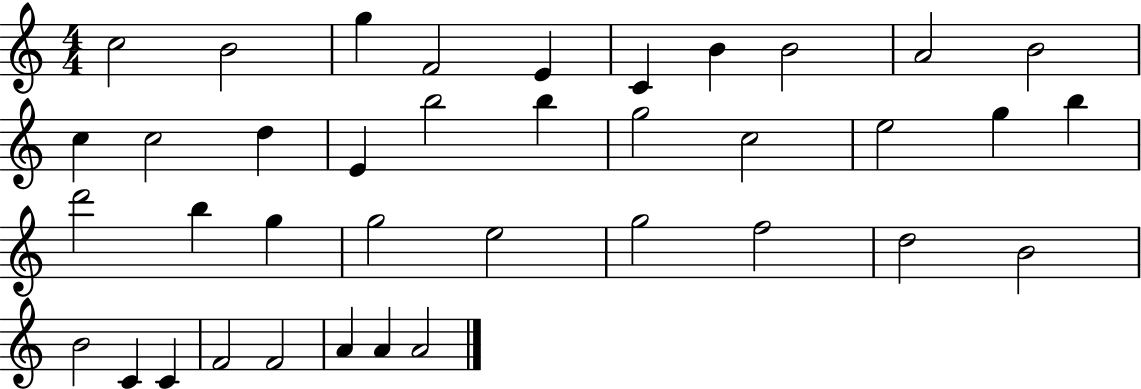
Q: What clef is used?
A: treble